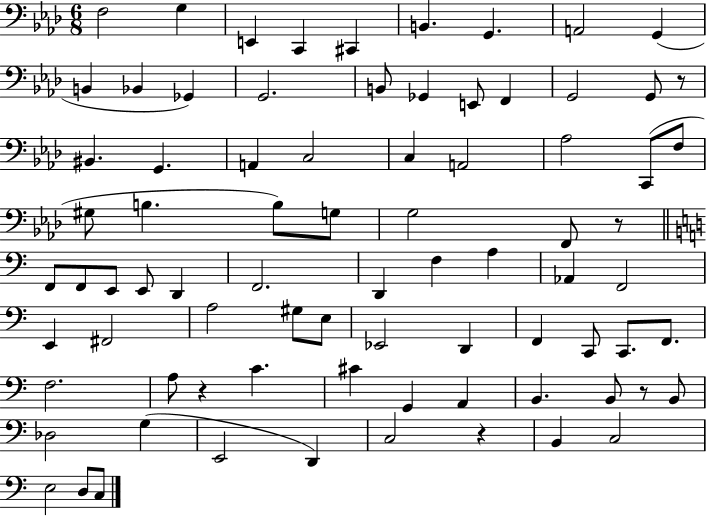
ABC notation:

X:1
T:
M:6/8
L:1/8
K:Ab clef=bass
F,4 G,2 | =E,,2 C,,2 ^C,,2 | =B,,3 G,,3 | =A,,4 (G,,2 |
=B,,2 _B,,2 _G,,2) | G,,6 | =B,, _G,,2 =E,, F,,2 | G,,4 G,, z |
^B,,3 G,,3 | =A,,2 C,4 | C,2 =A,,4 | A,4 (C,, F, |
^G, =B,3 =B,) =G, | G,4 F,, z ||
K:Am clef=bass
F,, F,, E,, E,, D,,2 | F,,6 | D,,2 F,2 A,2 | _A,,2 F,,4 |
E,,2 ^F,,4 | A,4 ^G, E, | _E,,4 D,,2 | F,,2 C,, C,,3/2 F,,3/2 |
F,6 | A, z2 C3 | ^C2 G,,2 A,,2 | B,,3 B,, z B,, |
_D,4 (G,2 | E,,4 D,,2) | C,4 z2 | B,,2 C,4 |
E,4 D, C, |]